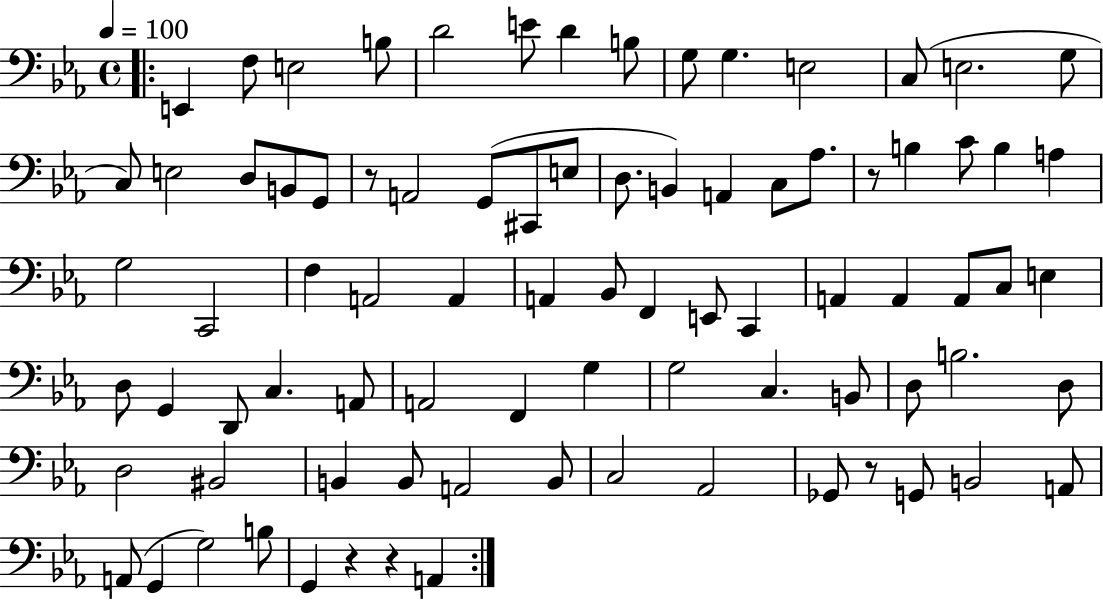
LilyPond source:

{
  \clef bass
  \time 4/4
  \defaultTimeSignature
  \key ees \major
  \tempo 4 = 100
  \repeat volta 2 { \bar ".|:" e,4 f8 e2 b8 | d'2 e'8 d'4 b8 | g8 g4. e2 | c8( e2. g8 | \break c8) e2 d8 b,8 g,8 | r8 a,2 g,8( cis,8 e8 | d8. b,4) a,4 c8 aes8. | r8 b4 c'8 b4 a4 | \break g2 c,2 | f4 a,2 a,4 | a,4 bes,8 f,4 e,8 c,4 | a,4 a,4 a,8 c8 e4 | \break d8 g,4 d,8 c4. a,8 | a,2 f,4 g4 | g2 c4. b,8 | d8 b2. d8 | \break d2 bis,2 | b,4 b,8 a,2 b,8 | c2 aes,2 | ges,8 r8 g,8 b,2 a,8 | \break a,8( g,4 g2) b8 | g,4 r4 r4 a,4 | }
}